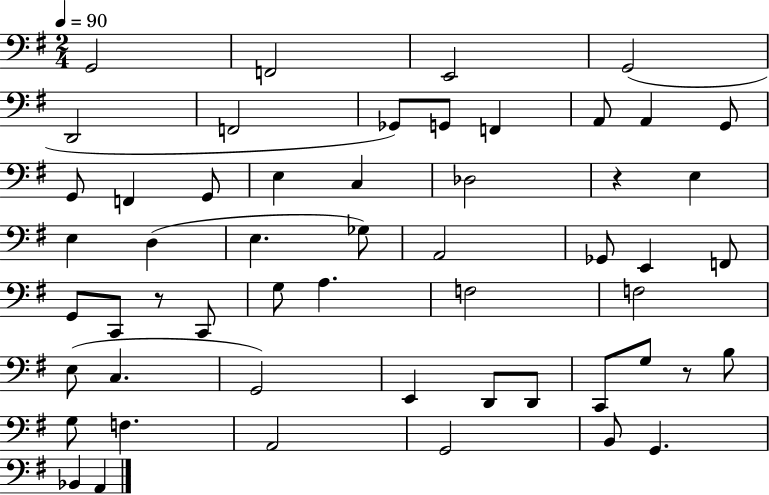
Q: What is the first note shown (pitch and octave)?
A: G2